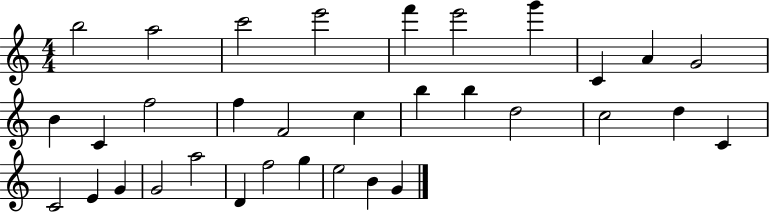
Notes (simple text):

B5/h A5/h C6/h E6/h F6/q E6/h G6/q C4/q A4/q G4/h B4/q C4/q F5/h F5/q F4/h C5/q B5/q B5/q D5/h C5/h D5/q C4/q C4/h E4/q G4/q G4/h A5/h D4/q F5/h G5/q E5/h B4/q G4/q